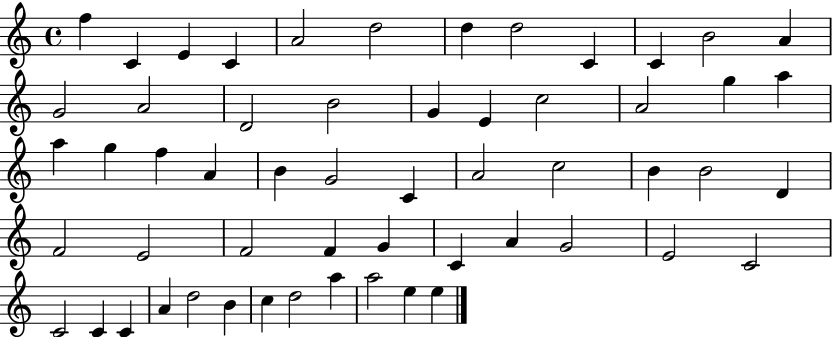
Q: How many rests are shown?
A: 0